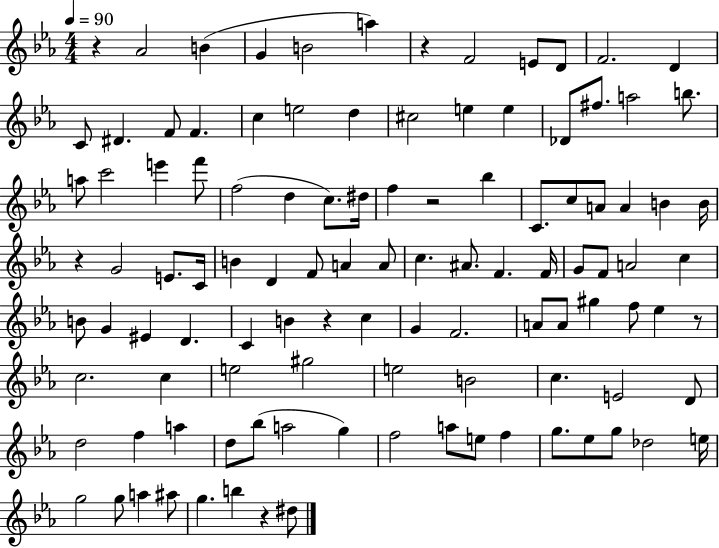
X:1
T:
M:4/4
L:1/8
Q:1/4=90
K:Eb
z2 A4 (=B2 | G2 =B4 =a2) | z2 F4 =E D | F6 D2 |
C ^D3 F F3 | c2 =e4 d2 | ^c4 =e2 =e2 | _D ^f3/2 =a4 =b3/2 |
=a c'4 =e'2 f' | (f4 d2 c3/2) ^d/2 | f2 z4 b2 | C3/2 c =A =A2 =B2 =B/2 |
z2 G4 =E3/2 C/2 | =B2 D2 F =A2 =A | c3 ^A3/2 F3 F/2 | G F =A4 c2 |
=B G2 ^E2 D3 | C2 =B2 z2 c2 | G2 F6 | =A =A ^g2 f e2 z |
c6 c2 | =e4 ^g4 | =e4 =B4 | c3 =E4 D |
d4 f2 =a2 | d (b =a4 g2) | f4 =a =e f2 | g3/2 e g _d4 =e/2 |
g4 g =a2 ^a | g3 =b2 z2 ^d |]